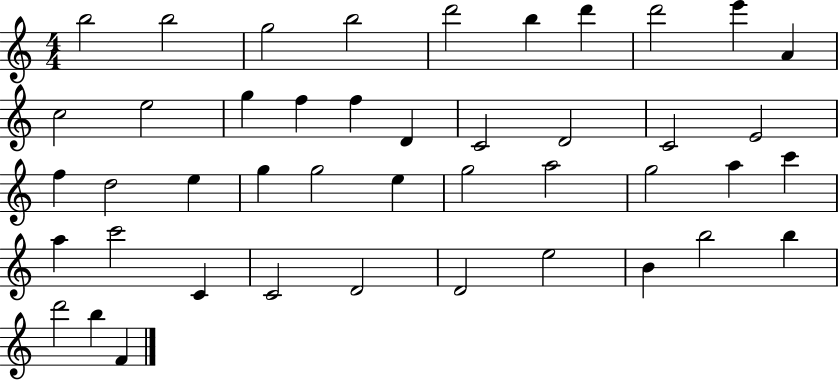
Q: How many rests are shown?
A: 0